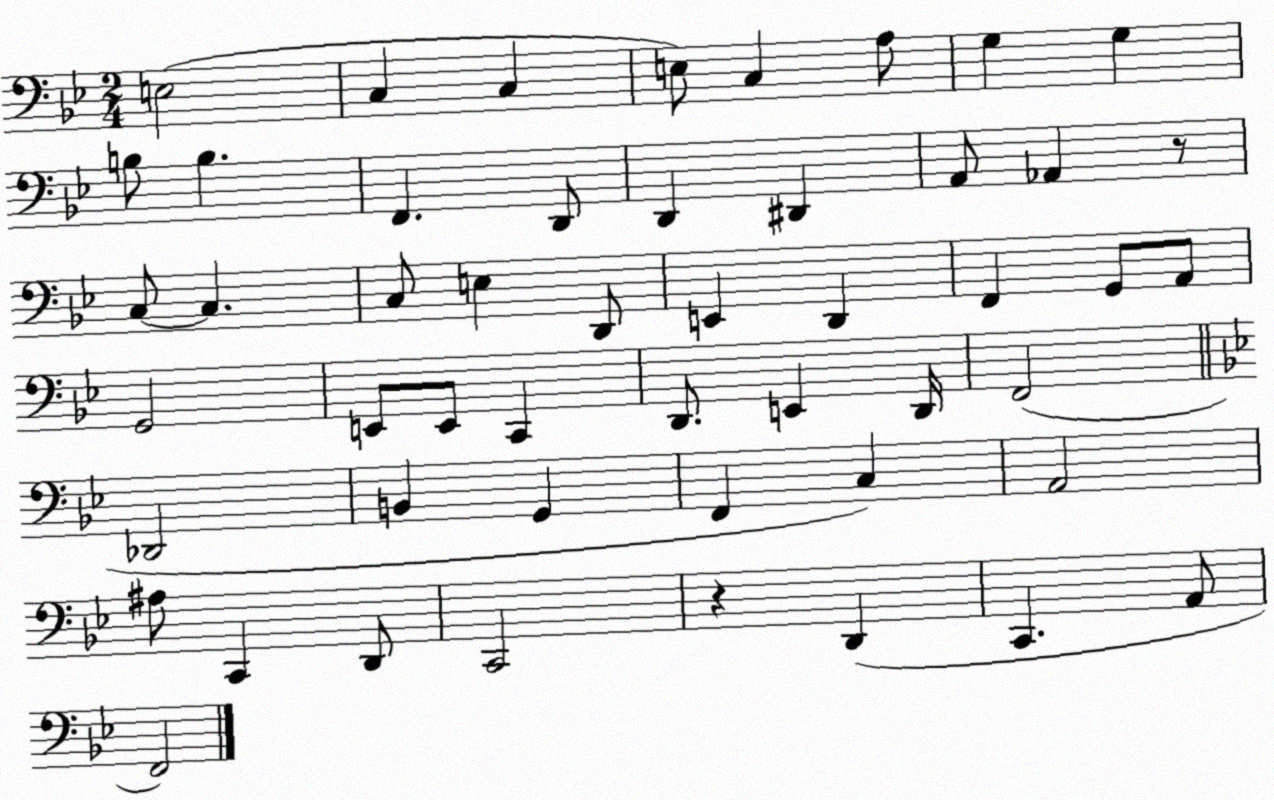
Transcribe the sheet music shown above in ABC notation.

X:1
T:
M:2/4
L:1/8
K:Bb clef=bass
(=E,4 | C,2 C,2 | =E,) C,2 A, | G,2 G,2 |
=B, =B,3 | F,,3 D,, | D,,2 ^D,,2 | A,, _A,,2 z |
C,- C,3 | C, =E,2 D,, | =E,,2 D,,2 | F,,2 G,, A,, |
G,,4 | =E,, =E,, C,,2 | D,,3/2 =E,,2 D,,/2 | (F,,4 ||
K:Bb clef=bass
_D,,4 | =B,,2 G,,2 | F,,2 C,2) | A,,4 |
^A, C,,2 D,, | C,,4 | z2 (D,,2 | C,,3 A,, |
F,,4) |]